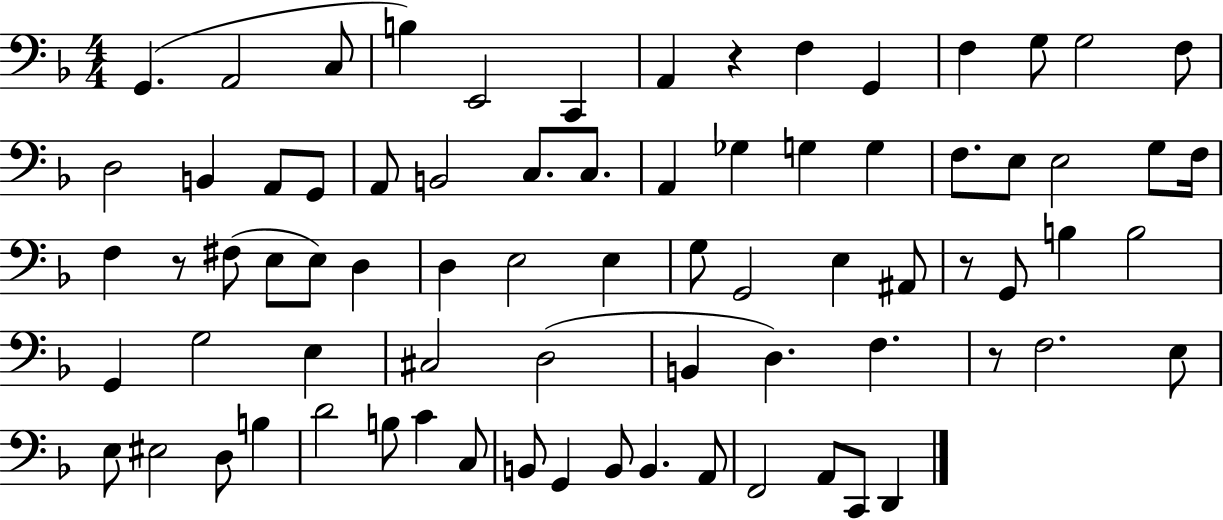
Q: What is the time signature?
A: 4/4